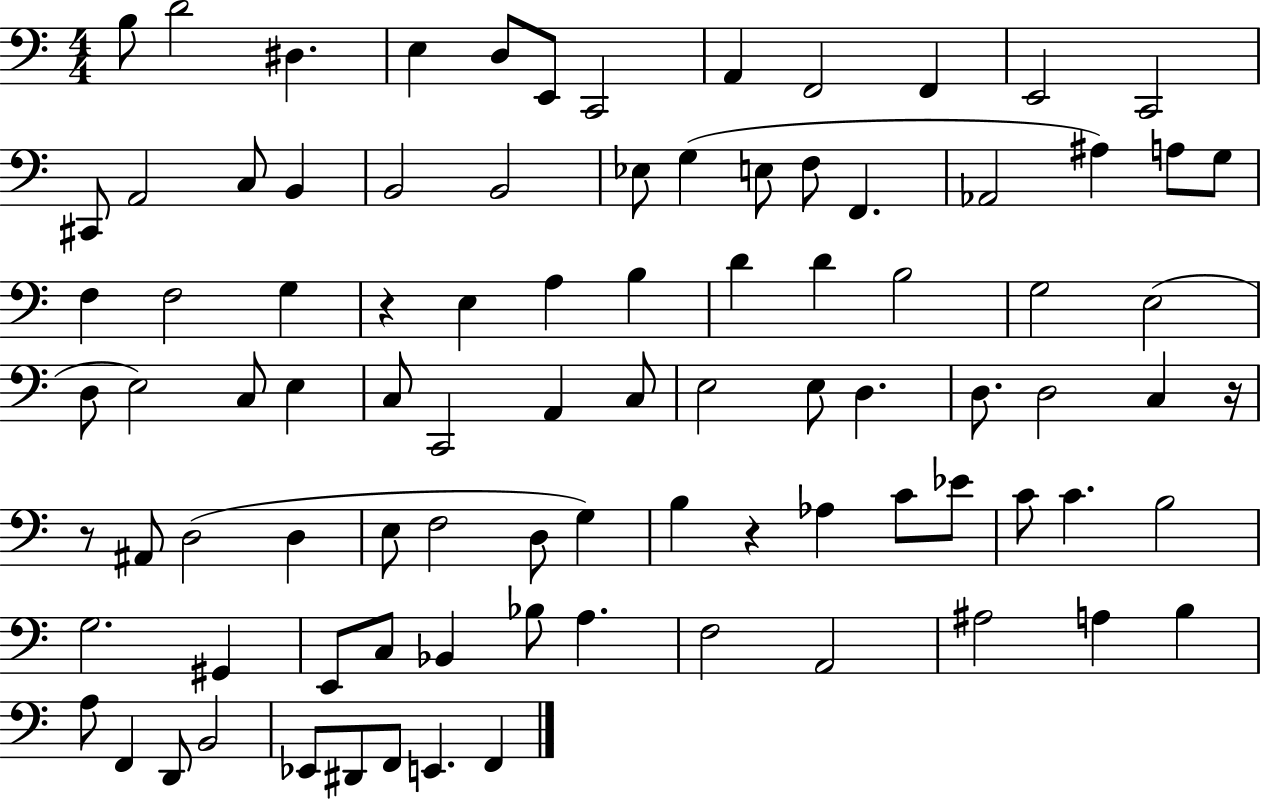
B3/e D4/h D#3/q. E3/q D3/e E2/e C2/h A2/q F2/h F2/q E2/h C2/h C#2/e A2/h C3/e B2/q B2/h B2/h Eb3/e G3/q E3/e F3/e F2/q. Ab2/h A#3/q A3/e G3/e F3/q F3/h G3/q R/q E3/q A3/q B3/q D4/q D4/q B3/h G3/h E3/h D3/e E3/h C3/e E3/q C3/e C2/h A2/q C3/e E3/h E3/e D3/q. D3/e. D3/h C3/q R/s R/e A#2/e D3/h D3/q E3/e F3/h D3/e G3/q B3/q R/q Ab3/q C4/e Eb4/e C4/e C4/q. B3/h G3/h. G#2/q E2/e C3/e Bb2/q Bb3/e A3/q. F3/h A2/h A#3/h A3/q B3/q A3/e F2/q D2/e B2/h Eb2/e D#2/e F2/e E2/q. F2/q